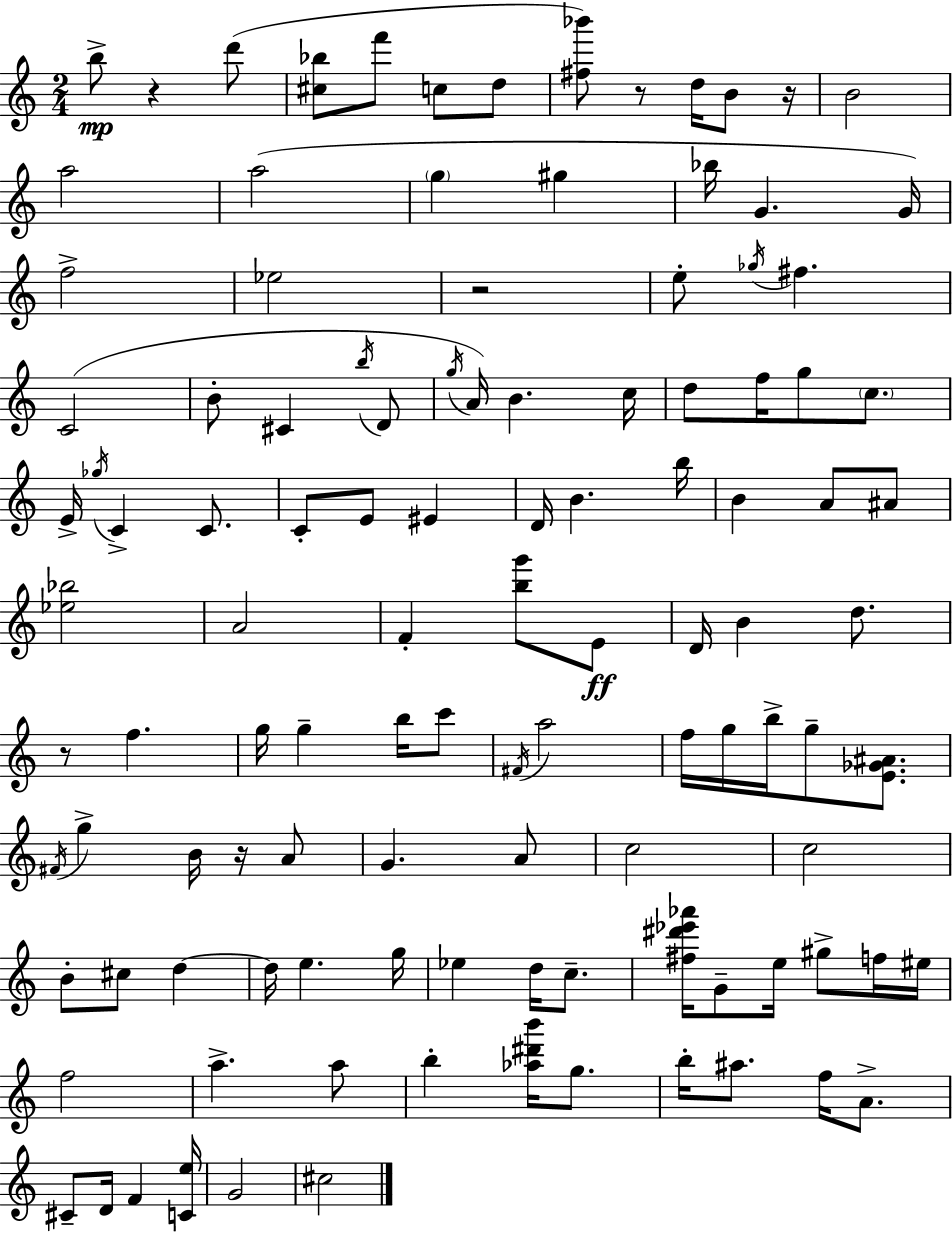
B5/e R/q D6/e [C#5,Bb5]/e F6/e C5/e D5/e [F#5,Bb6]/e R/e D5/s B4/e R/s B4/h A5/h A5/h G5/q G#5/q Bb5/s G4/q. G4/s F5/h Eb5/h R/h E5/e {Gb5/s} F#5/q. C4/h B4/e C#4/q {B5/s} D4/e {G5/s} A4/s B4/q. C5/s D5/e F5/s G5/e C5/e. E4/s {Gb5/s} C4/q C4/e. C4/e E4/e E#4/q D4/s B4/q. B5/s B4/q A4/e A#4/e [Eb5,Bb5]/h A4/h F4/q [B5,G6]/e E4/e D4/s B4/q D5/e. R/e F5/q. G5/s G5/q B5/s C6/e {F#4/s} A5/h F5/s G5/s B5/s G5/e [E4,Gb4,A#4]/e. {F#4/s} G5/q B4/s R/s A4/e G4/q. A4/e C5/h C5/h B4/e C#5/e D5/q D5/s E5/q. G5/s Eb5/q D5/s C5/e. [F#5,D#6,Eb6,Ab6]/s G4/e E5/s G#5/e F5/s E#5/s F5/h A5/q. A5/e B5/q [Ab5,D#6,B6]/s G5/e. B5/s A#5/e. F5/s A4/e. C#4/e D4/s F4/q [C4,E5]/s G4/h C#5/h